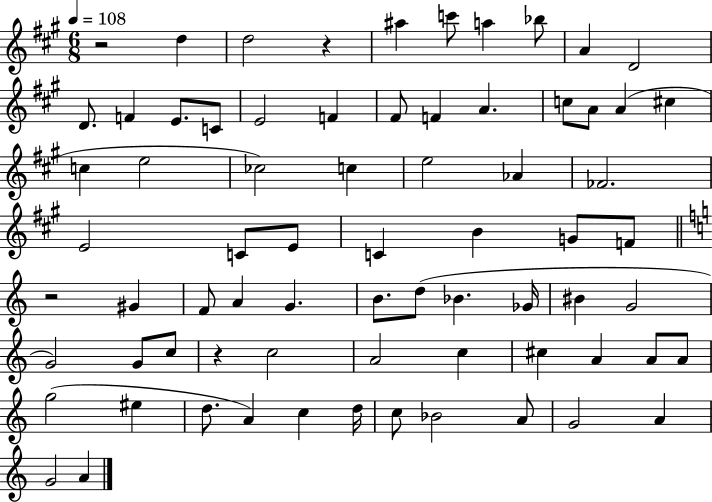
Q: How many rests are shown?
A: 4